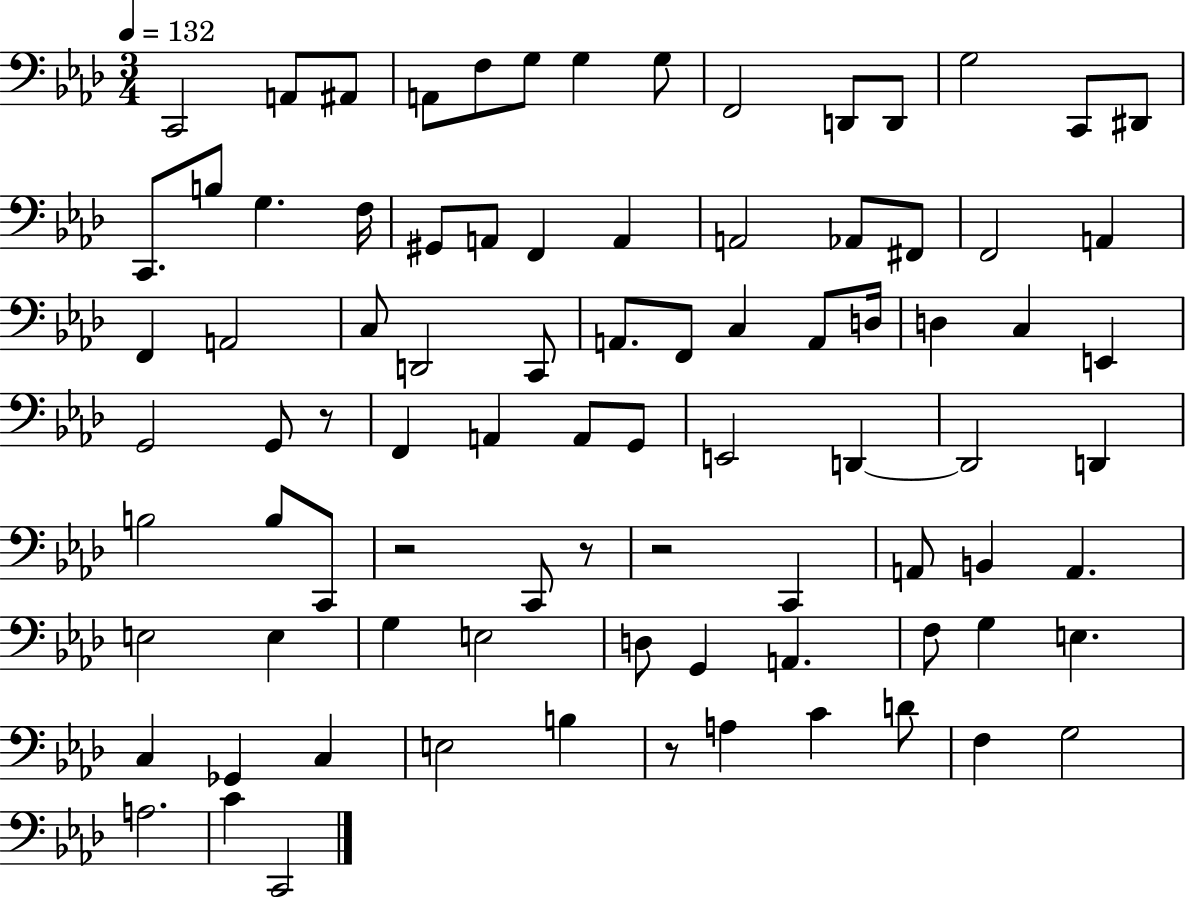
X:1
T:
M:3/4
L:1/8
Q:1/4=132
K:Ab clef=bass
C,,4 =A,, ^A,, | =A,, F, G, G,2 G, | F,,4 =D,, =D,, | G,4 C,, ^D,, |
C,,3/2 =B, G,3 F,/2 | ^G,, =A,, F,,2 =A,,2 | =A,,4 _A,, ^F,, | F,,4 =A,,2 |
F,,2 =A,,4 | C, =D,,4 C,, | =A,,3/2 F,, C,2 =A,, =D,/2 | =D,2 C,2 =E,,2 |
G,,4 G,, z | F,,2 =A,,2 =A,, G,, | =E,,4 =D,,2- | =D,,4 =D,,2 |
=B,4 =B, C,, | z4 C,, z | z4 C,,2 | =A,, =B,,2 =A,,3 |
=E,4 =E,2 | G,2 =E,4 | =D, G,,2 =A,,3 | F, G,2 =E,3 |
C,2 _G,,2 C,2 | =E,4 =B,2 | z =A,2 C2 =D | F,2 G,4 |
=A,6 | C2 C,,4 |]